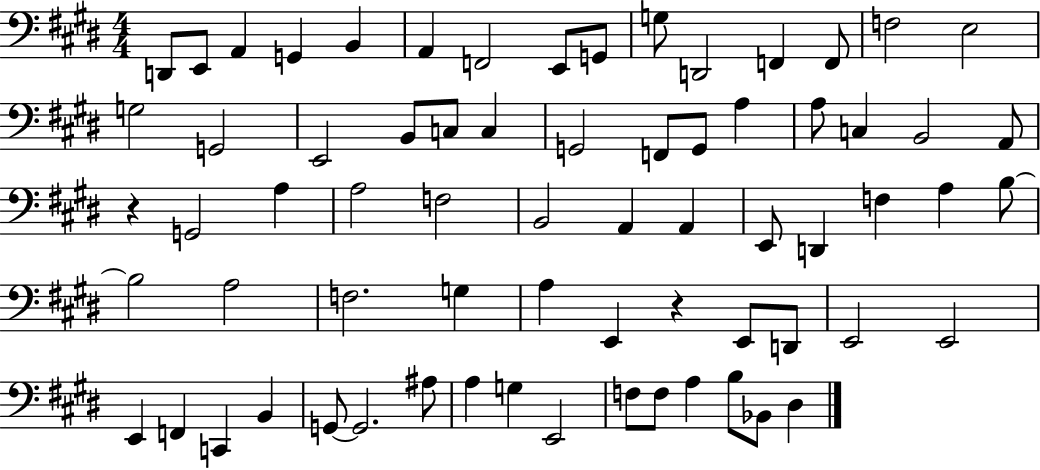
D2/e E2/e A2/q G2/q B2/q A2/q F2/h E2/e G2/e G3/e D2/h F2/q F2/e F3/h E3/h G3/h G2/h E2/h B2/e C3/e C3/q G2/h F2/e G2/e A3/q A3/e C3/q B2/h A2/e R/q G2/h A3/q A3/h F3/h B2/h A2/q A2/q E2/e D2/q F3/q A3/q B3/e B3/h A3/h F3/h. G3/q A3/q E2/q R/q E2/e D2/e E2/h E2/h E2/q F2/q C2/q B2/q G2/e G2/h. A#3/e A3/q G3/q E2/h F3/e F3/e A3/q B3/e Bb2/e D#3/q